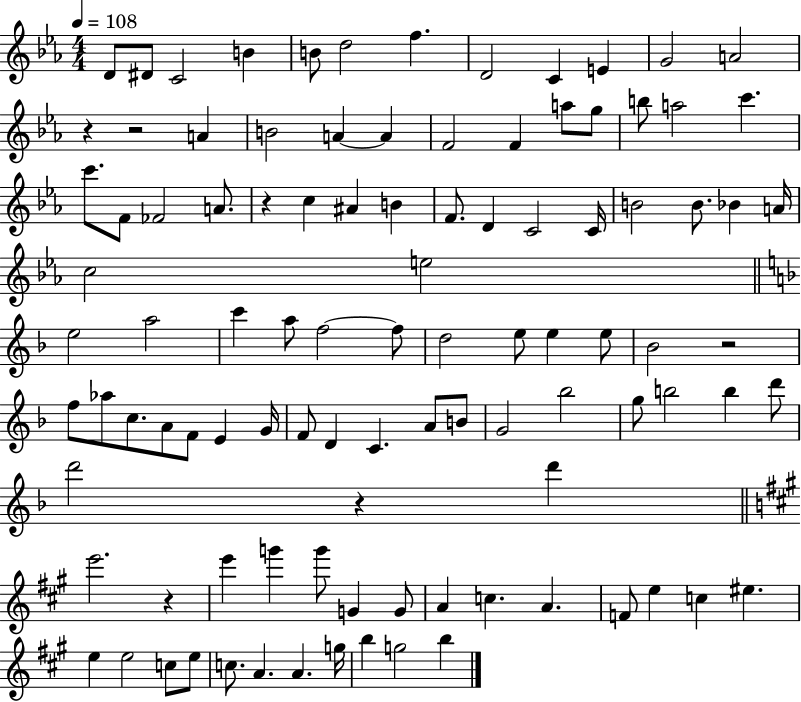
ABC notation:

X:1
T:
M:4/4
L:1/8
Q:1/4=108
K:Eb
D ^D C4 =B2 | =B d4 f3 | D4 C2 =E2 | G4 =A4 |
z2 z4 =A2 | =B4 =A2- =A2 | F4 F2 =a g | =b =a4 c'3 |
c'3/2 F _F4 =A3/2 | z2 c2 ^A2 =B2 | F3/2 D2 C4 C/2 | =B4 =B3/2 _B2 =A/2 |
c4 =e4 ||
K:F
e4 a4 | c'2 a f4- f | d4 e e2 e | B4 z4 |
f _a c3/2 =A F E2 G/2 | F D2 C3 A =B | G4 b4 | g =b4 =b2 d' |
d'4 z2 d'2 ||
K:A
e'6 z2 | e'2 =g'2 =g' =G2 =G | A2 =c3 A3 | =F e2 =c2 ^e3 |
e2 e4 =c e | =c3/2 A3 A3 =g/2 | b2 =g4 b2 |]